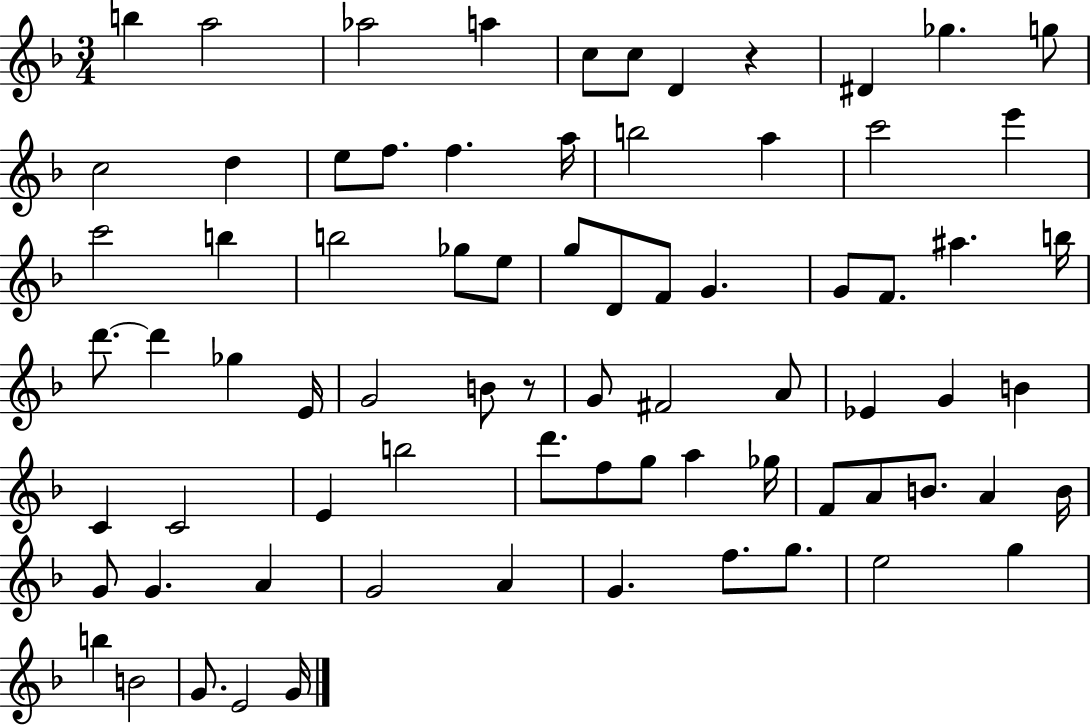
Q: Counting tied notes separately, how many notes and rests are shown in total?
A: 76